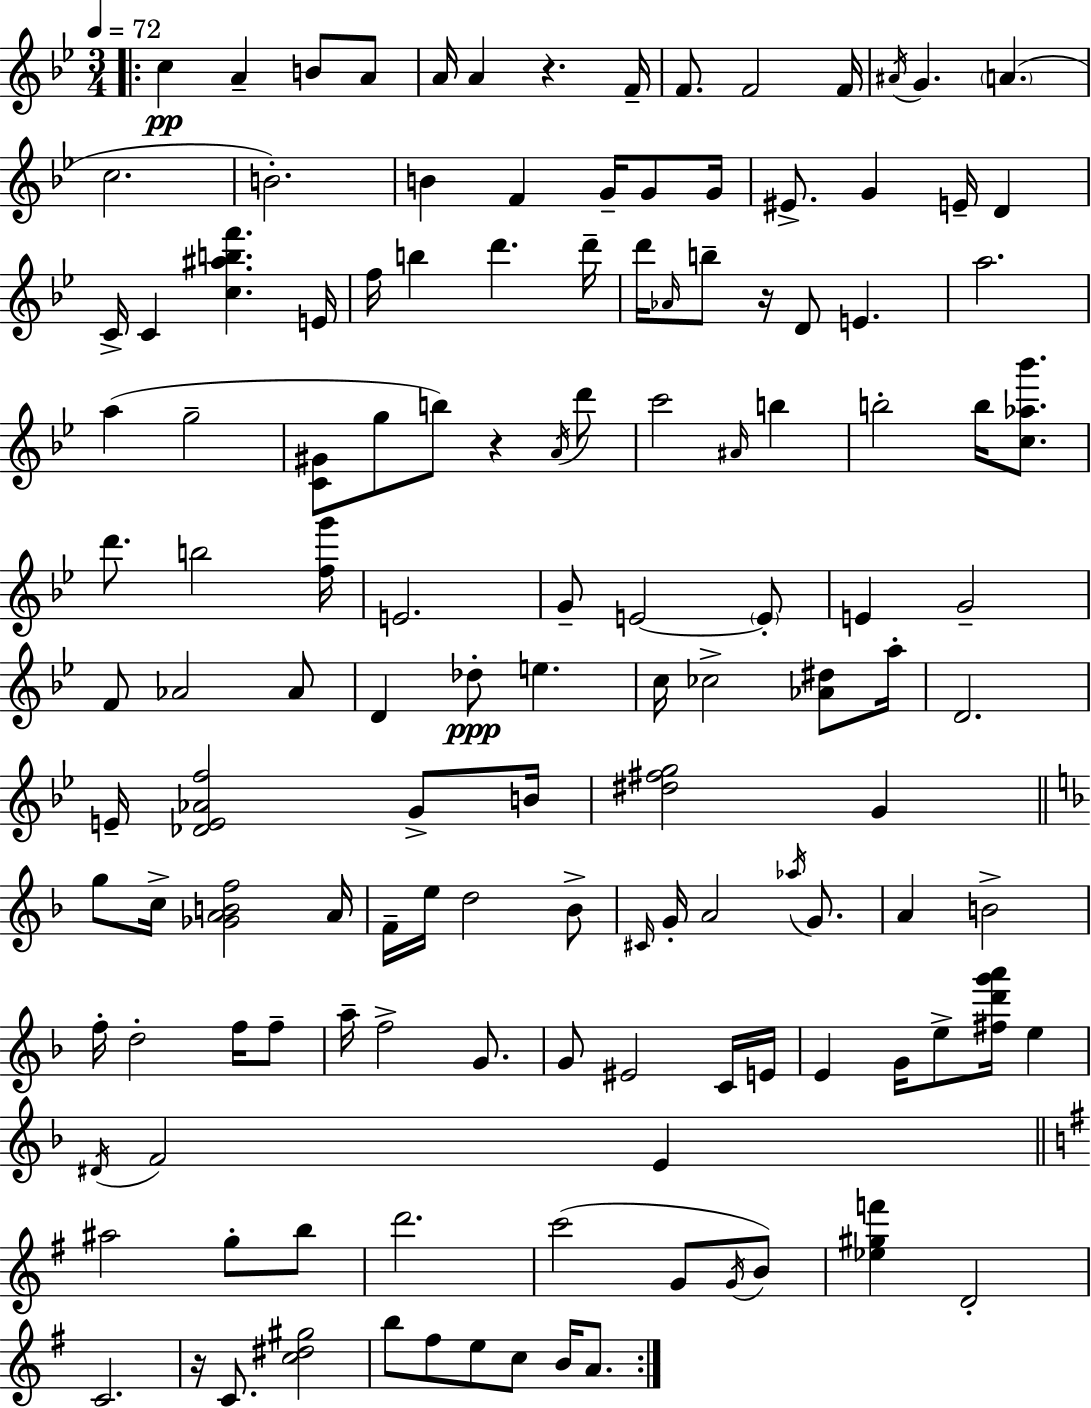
X:1
T:
M:3/4
L:1/8
Q:1/4=72
K:Bb
|: !pp!c2 !tenuto!A2 =B A | A/2 A2 z3 !tenuto!F/2 | F3/2 F4 F/2 | {/^A/2} G3 (=A3 |
c6 | .=B6) | =B2 F2 !tenuto!G/2 G G/2 | !accent!^E3/2 G2 !tenuto!=E/2 D2 |
!accent!C/2 C2 [c^a=bf']3 =E/2 | f/2 =b2 d'3 !tenuto!d'/2 | d'/2 {_A/2} !tenuto!=b z/2 D =E3 | a6 |
(a2 !tenuto!g4 | [C^G] =g =b) z2 {/A/2} d' | c'4 {^A/2} =b2 | .=b4 =b/2 [c_a_b']3/2 |
d'3/2 =b4 [fg']/2 | =E6 | !tenuto!G =E4- .=E | =E2 !tenuto!G4 |
F _A4 _A | D2 !ppp!._d =e3 | c/2 !accent!_c4 [_A^d] .=a/2 | D6 |
!tenuto!=E/2 [_D=E_Af]4 !accent!G =B/2 | [^d^fg]4 G2 ||
K:Dm
g !accent!c/2 [_GA=Bf]4 A/2 | !tenuto!F/2 e/2 d4 !accent!B | {^C/2} .G/2 A4 {/_a/2} G3/2 | A2 !accent!=B4 |
.f/2 .d4 f/2 !tenuto!f | !tenuto!a/2 !accent!f4 G3/2 | G ^E4 C/2 =E/2 | E2 G/2 !accent!e [^fd'g'a']/2 e2 |
{/^D/2} F4 E2 ||
K:Em
^a4 .g b | d'6 | (c'4 G {/G/2} B) | [_e^g=f']2 .D4 |
C6 | z/2 C3/2 [c^d^g]4 | b f e c B/2 A3/2 :|